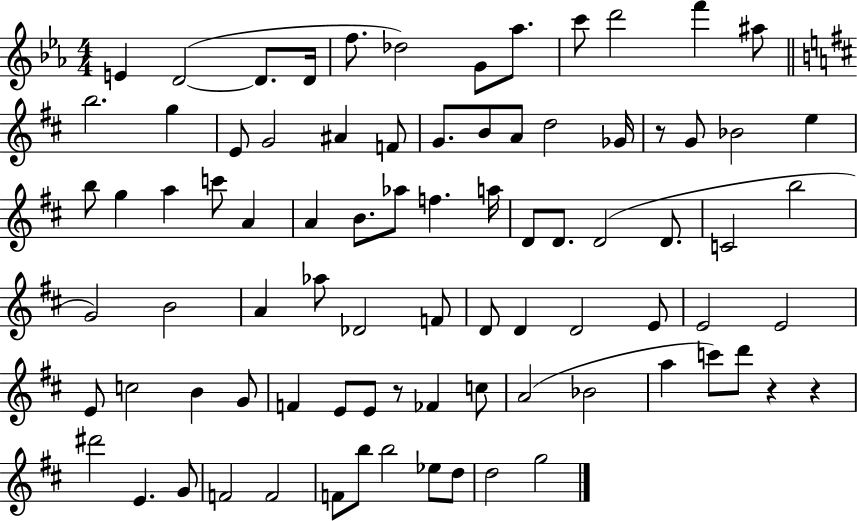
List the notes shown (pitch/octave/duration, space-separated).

E4/q D4/h D4/e. D4/s F5/e. Db5/h G4/e Ab5/e. C6/e D6/h F6/q A#5/e B5/h. G5/q E4/e G4/h A#4/q F4/e G4/e. B4/e A4/e D5/h Gb4/s R/e G4/e Bb4/h E5/q B5/e G5/q A5/q C6/e A4/q A4/q B4/e. Ab5/e F5/q. A5/s D4/e D4/e. D4/h D4/e. C4/h B5/h G4/h B4/h A4/q Ab5/e Db4/h F4/e D4/e D4/q D4/h E4/e E4/h E4/h E4/e C5/h B4/q G4/e F4/q E4/e E4/e R/e Fb4/q C5/e A4/h Bb4/h A5/q C6/e D6/e R/q R/q D#6/h E4/q. G4/e F4/h F4/h F4/e B5/e B5/h Eb5/e D5/e D5/h G5/h